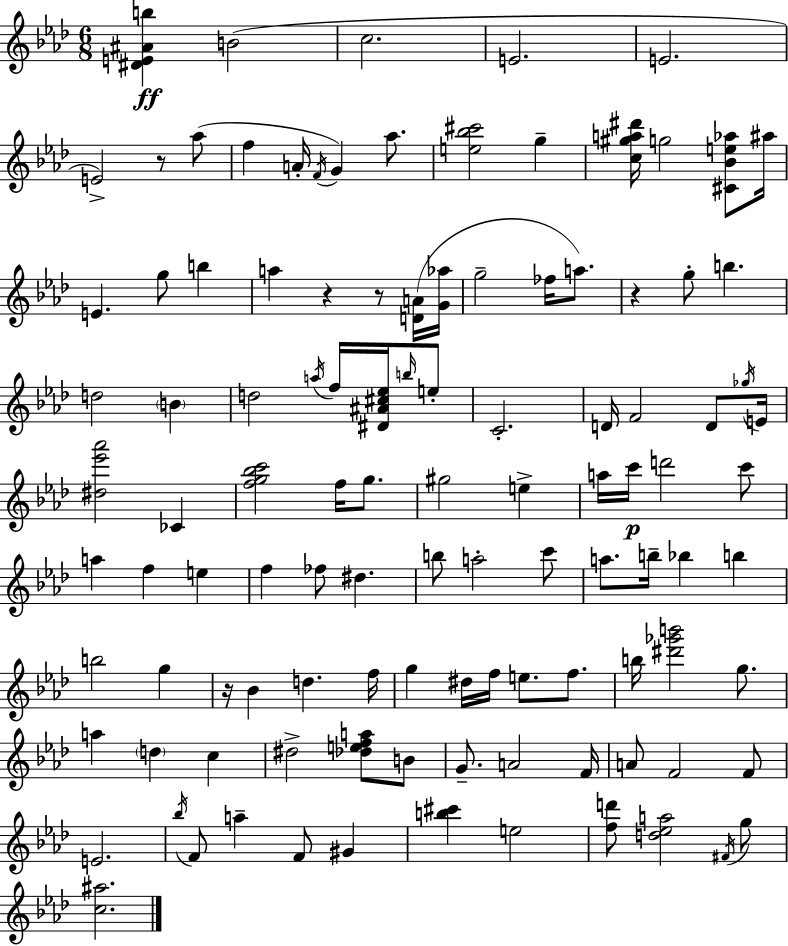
[D#4,E4,A#4,B5]/q B4/h C5/h. E4/h. E4/h. E4/h R/e Ab5/e F5/q A4/s {F4/s} G4/q Ab5/e. [E5,Bb5,C#6]/h G5/q [C5,G#5,A5,D#6]/s G5/h [C#4,Bb4,E5,Ab5]/e A#5/s E4/q. G5/e B5/q A5/q R/q R/e [D4,A4]/s [G4,Ab5]/s G5/h Fb5/s A5/e. R/q G5/e B5/q. D5/h B4/q D5/h {A5/s} F5/s [D#4,A#4,C#5,Eb5]/s {B5/s} E5/e C4/h. D4/s F4/h D4/e {Gb5/s} E4/s [D#5,Eb6,Ab6]/h Cb4/q [F5,G5,Bb5,C6]/h F5/s G5/e. G#5/h E5/q A5/s C6/s D6/h C6/e A5/q F5/q E5/q F5/q Fb5/e D#5/q. B5/e A5/h C6/e A5/e. B5/s Bb5/q B5/q B5/h G5/q R/s Bb4/q D5/q. F5/s G5/q D#5/s F5/s E5/e. F5/e. B5/s [D#6,Gb6,B6]/h G5/e. A5/q D5/q C5/q D#5/h [Db5,E5,F5,A5]/e B4/e G4/e. A4/h F4/s A4/e F4/h F4/e E4/h. {Bb5/s} F4/e A5/q F4/e G#4/q [B5,C#6]/q E5/h [F5,D6]/e [D5,Eb5,A5]/h {F#4/s} G5/e [C5,A#5]/h.